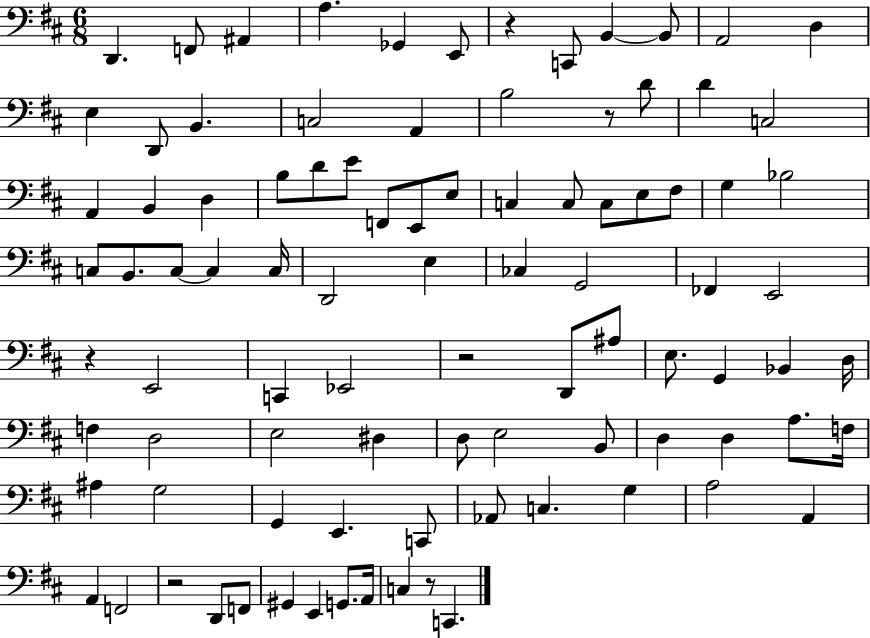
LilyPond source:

{
  \clef bass
  \numericTimeSignature
  \time 6/8
  \key d \major
  d,4. f,8 ais,4 | a4. ges,4 e,8 | r4 c,8 b,4~ b,8 | a,2 d4 | \break e4 d,8 b,4. | c2 a,4 | b2 r8 d'8 | d'4 c2 | \break a,4 b,4 d4 | b8 d'8 e'8 f,8 e,8 e8 | c4 c8 c8 e8 fis8 | g4 bes2 | \break c8 b,8. c8~ c4 c16 | d,2 e4 | ces4 g,2 | fes,4 e,2 | \break r4 e,2 | c,4 ees,2 | r2 d,8 ais8 | e8. g,4 bes,4 d16 | \break f4 d2 | e2 dis4 | d8 e2 b,8 | d4 d4 a8. f16 | \break ais4 g2 | g,4 e,4. c,8 | aes,8 c4. g4 | a2 a,4 | \break a,4 f,2 | r2 d,8 f,8 | gis,4 e,4 g,8. a,16 | c4 r8 c,4. | \break \bar "|."
}